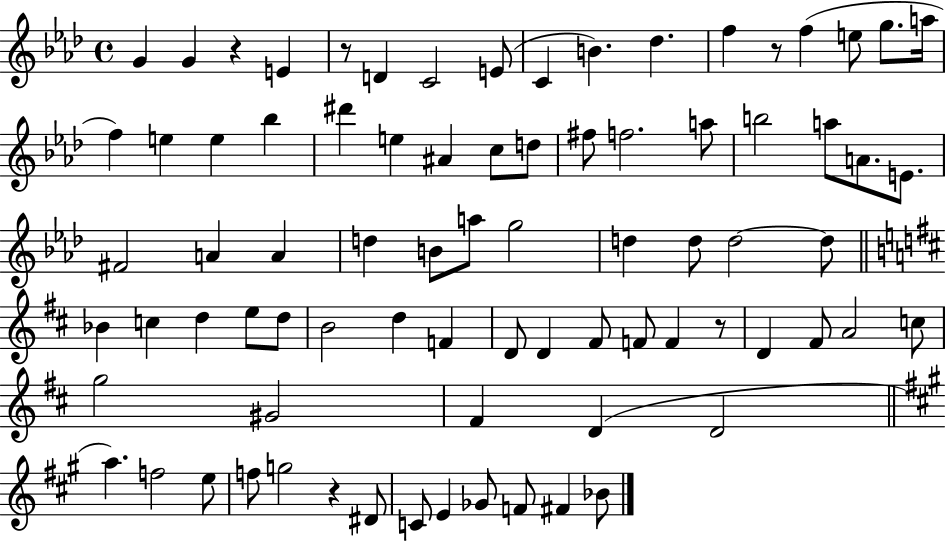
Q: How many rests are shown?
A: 5